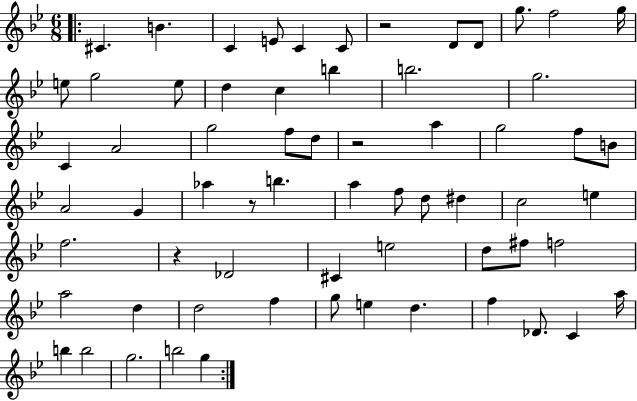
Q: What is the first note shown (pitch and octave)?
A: C#4